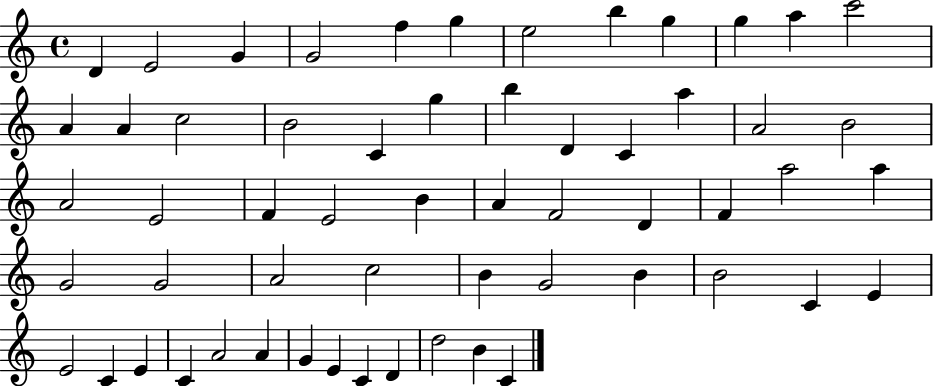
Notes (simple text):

D4/q E4/h G4/q G4/h F5/q G5/q E5/h B5/q G5/q G5/q A5/q C6/h A4/q A4/q C5/h B4/h C4/q G5/q B5/q D4/q C4/q A5/q A4/h B4/h A4/h E4/h F4/q E4/h B4/q A4/q F4/h D4/q F4/q A5/h A5/q G4/h G4/h A4/h C5/h B4/q G4/h B4/q B4/h C4/q E4/q E4/h C4/q E4/q C4/q A4/h A4/q G4/q E4/q C4/q D4/q D5/h B4/q C4/q